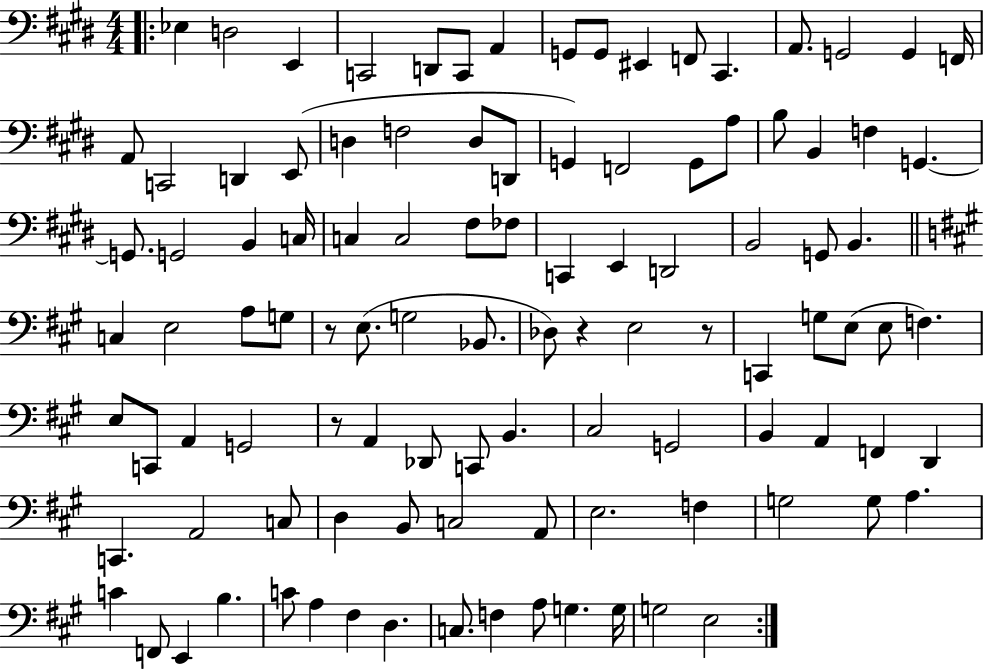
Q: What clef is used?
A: bass